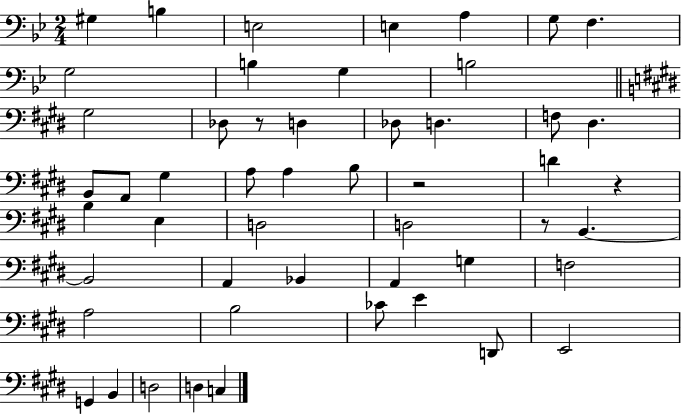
G#3/q B3/q E3/h E3/q A3/q G3/e F3/q. G3/h B3/q G3/q B3/h G#3/h Db3/e R/e D3/q Db3/e D3/q. F3/e D#3/q. B2/e A2/e G#3/q A3/e A3/q B3/e R/h D4/q R/q B3/q E3/q D3/h D3/h R/e B2/q. B2/h A2/q Bb2/q A2/q G3/q F3/h A3/h B3/h Cb4/e E4/q D2/e E2/h G2/q B2/q D3/h D3/q C3/q